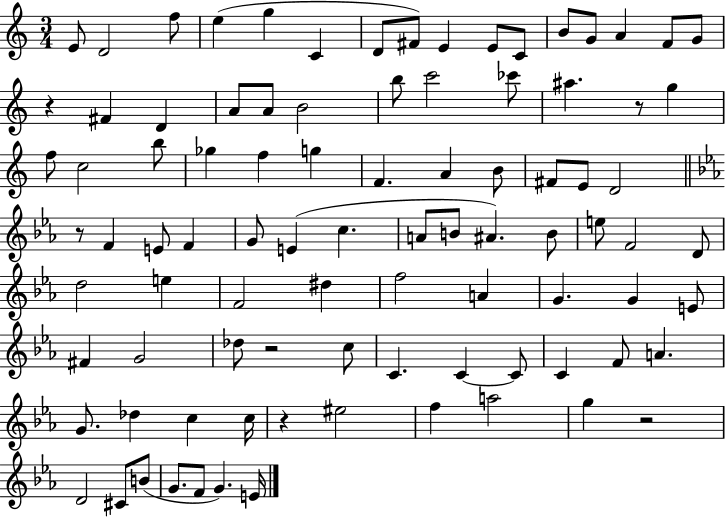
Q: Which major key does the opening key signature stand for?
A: C major